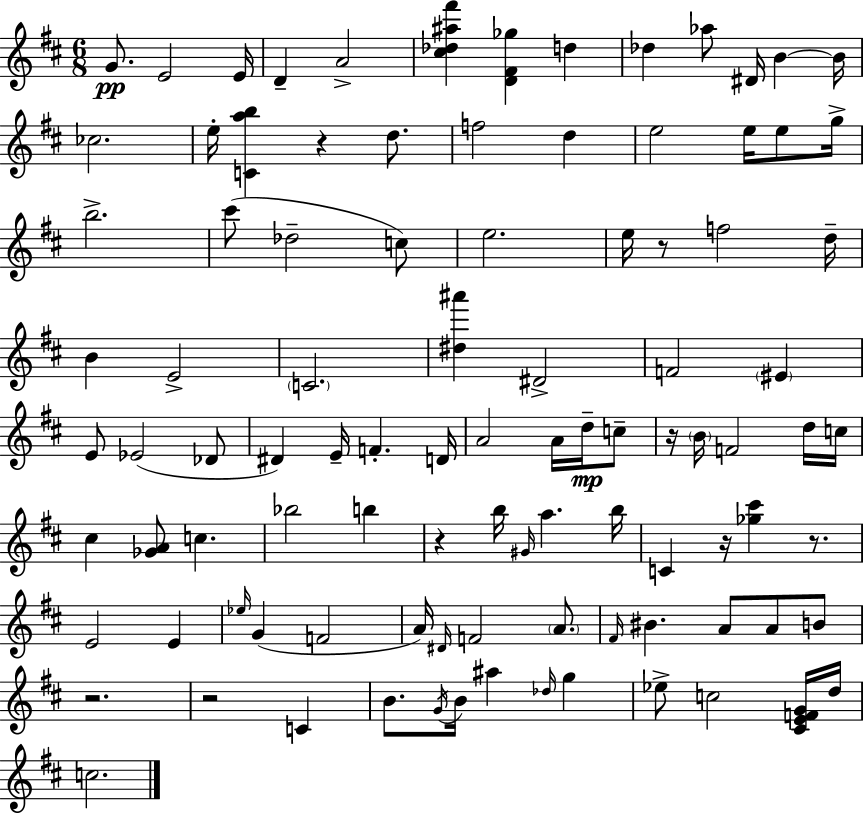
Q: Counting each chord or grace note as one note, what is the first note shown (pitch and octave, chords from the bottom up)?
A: G4